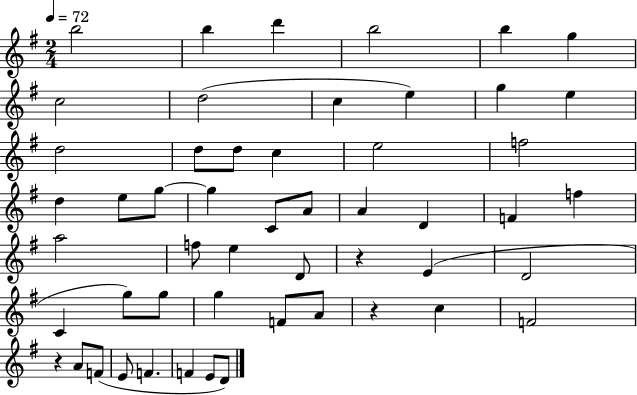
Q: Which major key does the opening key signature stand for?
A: G major